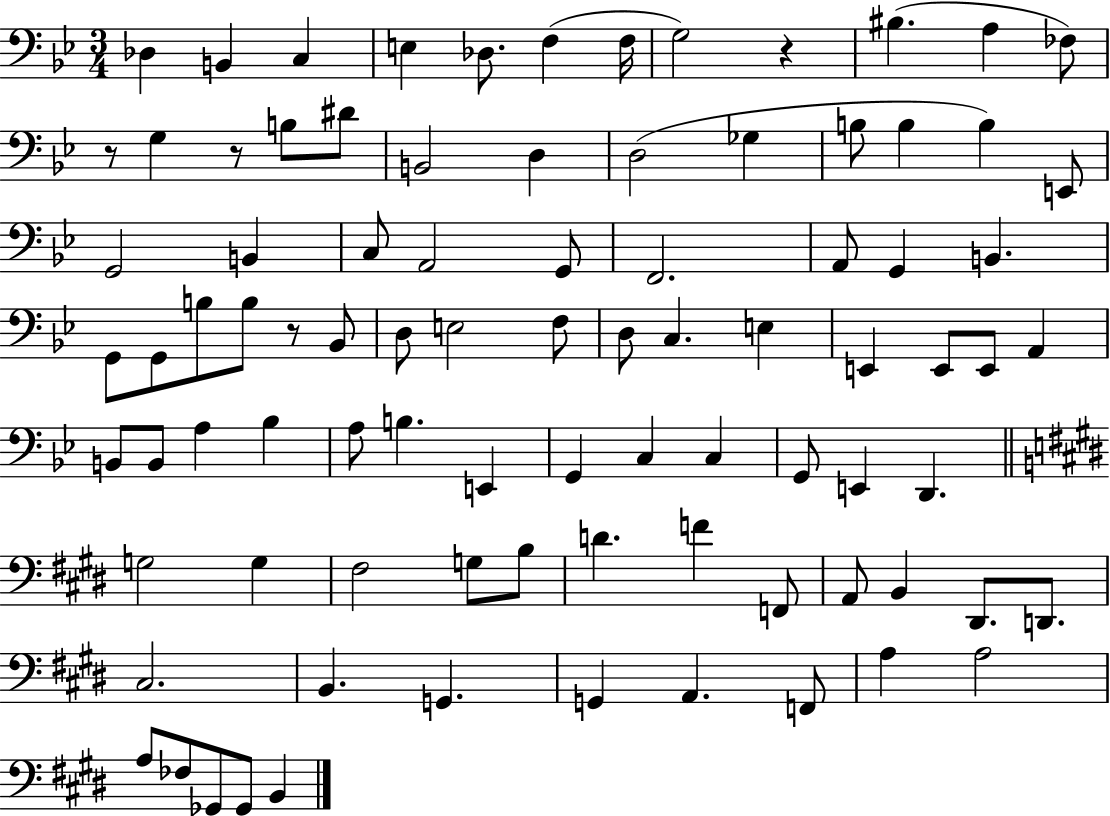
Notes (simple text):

Db3/q B2/q C3/q E3/q Db3/e. F3/q F3/s G3/h R/q B#3/q. A3/q Fb3/e R/e G3/q R/e B3/e D#4/e B2/h D3/q D3/h Gb3/q B3/e B3/q B3/q E2/e G2/h B2/q C3/e A2/h G2/e F2/h. A2/e G2/q B2/q. G2/e G2/e B3/e B3/e R/e Bb2/e D3/e E3/h F3/e D3/e C3/q. E3/q E2/q E2/e E2/e A2/q B2/e B2/e A3/q Bb3/q A3/e B3/q. E2/q G2/q C3/q C3/q G2/e E2/q D2/q. G3/h G3/q F#3/h G3/e B3/e D4/q. F4/q F2/e A2/e B2/q D#2/e. D2/e. C#3/h. B2/q. G2/q. G2/q A2/q. F2/e A3/q A3/h A3/e Fb3/e Gb2/e Gb2/e B2/q